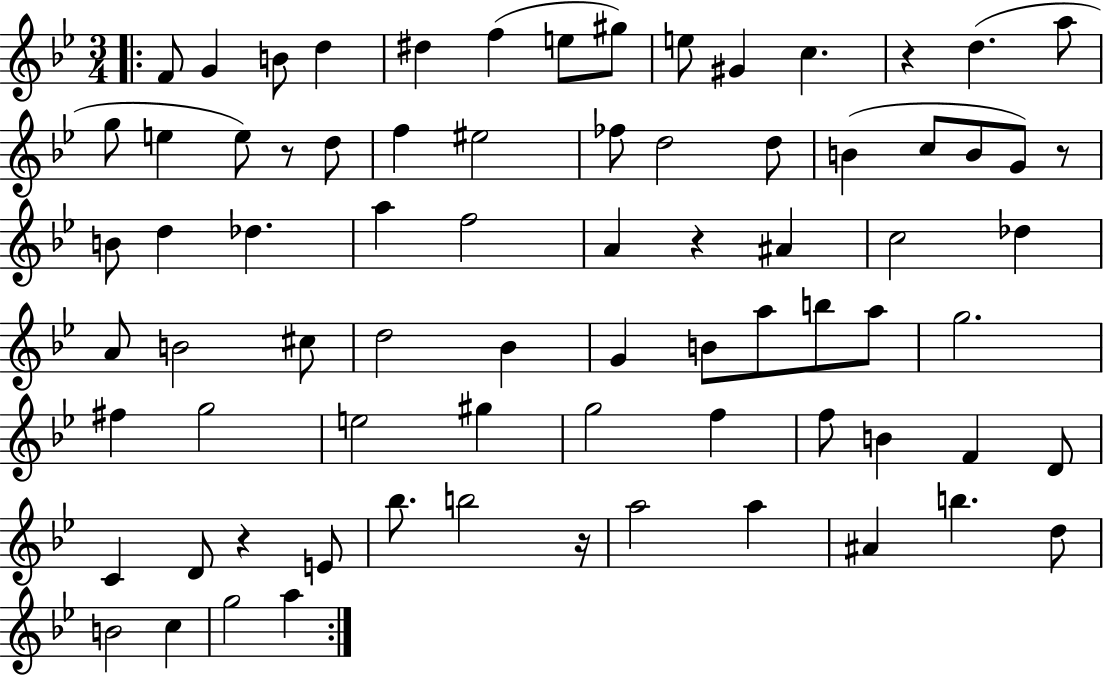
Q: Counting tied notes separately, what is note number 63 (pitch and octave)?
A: A5